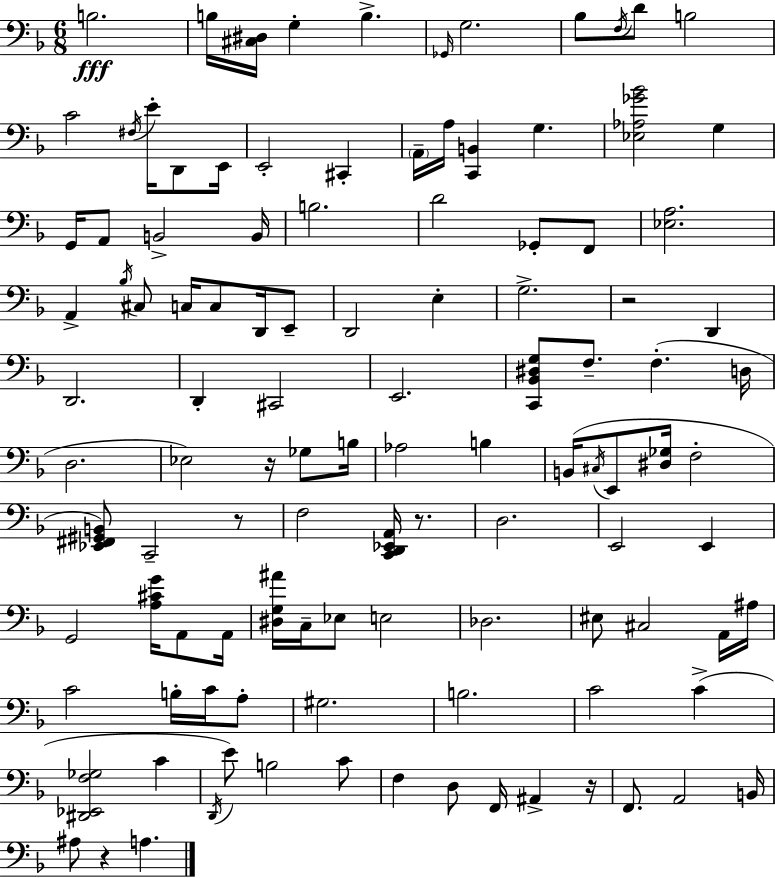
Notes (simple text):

B3/h. B3/s [C#3,D#3]/s G3/q B3/q. {Gb2/s} G3/h. Bb3/e {F3/s} D4/e B3/h C4/h {F#3/s} E4/s D2/e E2/s E2/h C#2/q A2/s A3/s [C2,B2]/q G3/q. [Eb3,Ab3,Gb4,Bb4]/h G3/q G2/s A2/e B2/h B2/s B3/h. D4/h Gb2/e F2/e [Eb3,A3]/h. A2/q {Bb3/s} C#3/e C3/s C3/e D2/s E2/e D2/h E3/q G3/h. R/h D2/q D2/h. D2/q C#2/h E2/h. [C2,Bb2,D#3,G3]/e F3/e. F3/q. D3/s D3/h. Eb3/h R/s Gb3/e B3/s Ab3/h B3/q B2/s {C#3/s} E2/e [D#3,Gb3]/s F3/h [Eb2,F#2,G#2,B2]/e C2/h R/e F3/h [C2,D2,Eb2,A2]/s R/e. D3/h. E2/h E2/q G2/h [A3,C#4,G4]/s A2/e A2/s [D#3,G3,A#4]/s C3/s Eb3/e E3/h Db3/h. E#3/e C#3/h A2/s A#3/s C4/h B3/s C4/s A3/e G#3/h. B3/h. C4/h C4/q [D#2,Eb2,F3,Gb3]/h C4/q {D2/s} E4/e B3/h C4/e F3/q D3/e F2/s A#2/q R/s F2/e. A2/h B2/s A#3/e R/q A3/q.